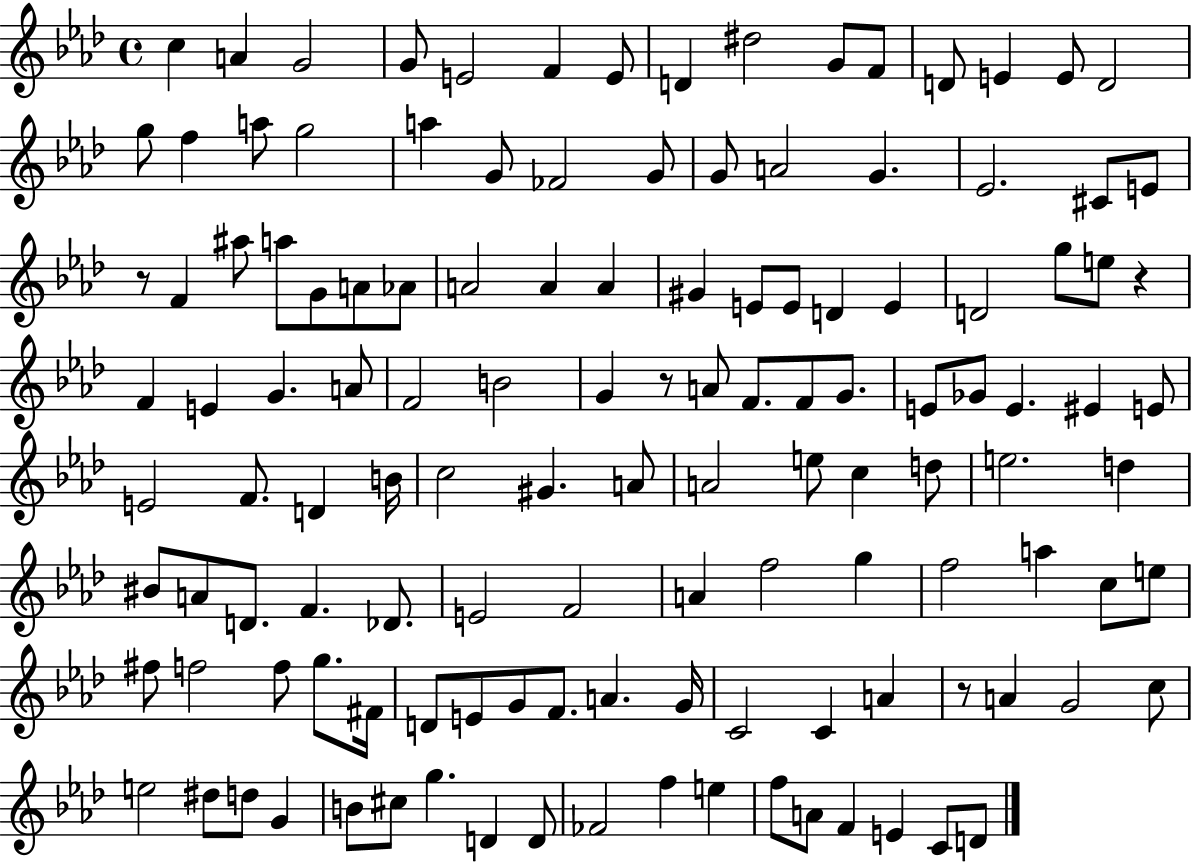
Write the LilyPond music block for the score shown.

{
  \clef treble
  \time 4/4
  \defaultTimeSignature
  \key aes \major
  c''4 a'4 g'2 | g'8 e'2 f'4 e'8 | d'4 dis''2 g'8 f'8 | d'8 e'4 e'8 d'2 | \break g''8 f''4 a''8 g''2 | a''4 g'8 fes'2 g'8 | g'8 a'2 g'4. | ees'2. cis'8 e'8 | \break r8 f'4 ais''8 a''8 g'8 a'8 aes'8 | a'2 a'4 a'4 | gis'4 e'8 e'8 d'4 e'4 | d'2 g''8 e''8 r4 | \break f'4 e'4 g'4. a'8 | f'2 b'2 | g'4 r8 a'8 f'8. f'8 g'8. | e'8 ges'8 e'4. eis'4 e'8 | \break e'2 f'8. d'4 b'16 | c''2 gis'4. a'8 | a'2 e''8 c''4 d''8 | e''2. d''4 | \break bis'8 a'8 d'8. f'4. des'8. | e'2 f'2 | a'4 f''2 g''4 | f''2 a''4 c''8 e''8 | \break fis''8 f''2 f''8 g''8. fis'16 | d'8 e'8 g'8 f'8. a'4. g'16 | c'2 c'4 a'4 | r8 a'4 g'2 c''8 | \break e''2 dis''8 d''8 g'4 | b'8 cis''8 g''4. d'4 d'8 | fes'2 f''4 e''4 | f''8 a'8 f'4 e'4 c'8 d'8 | \break \bar "|."
}